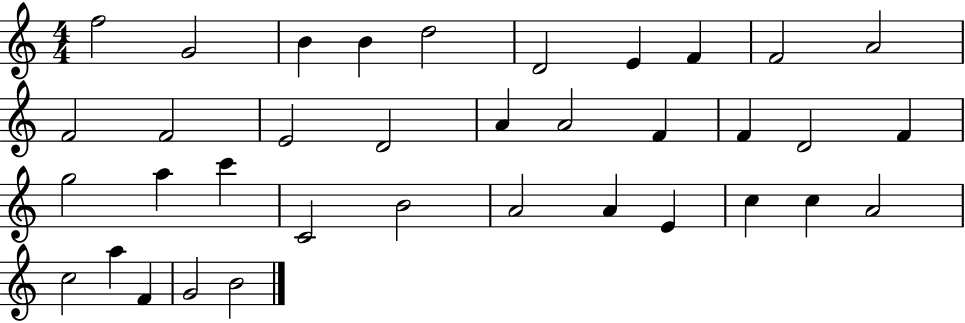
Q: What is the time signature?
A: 4/4